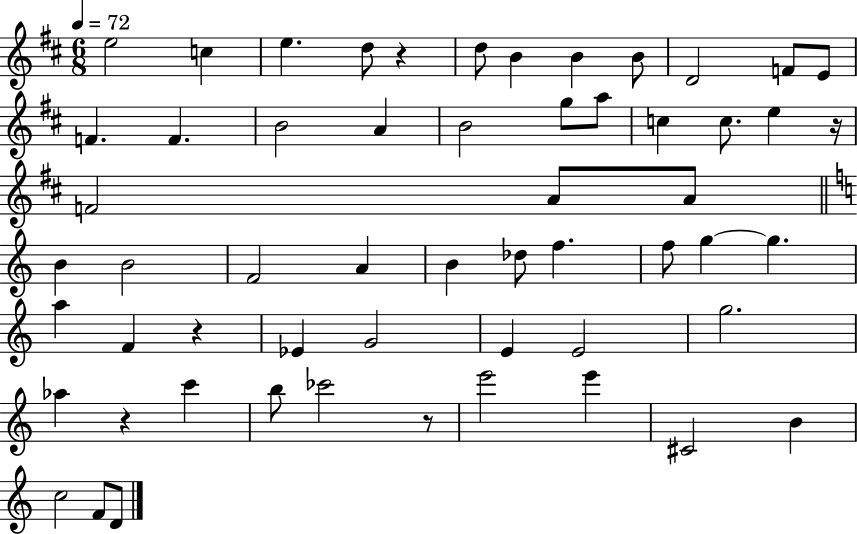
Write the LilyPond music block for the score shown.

{
  \clef treble
  \numericTimeSignature
  \time 6/8
  \key d \major
  \tempo 4 = 72
  e''2 c''4 | e''4. d''8 r4 | d''8 b'4 b'4 b'8 | d'2 f'8 e'8 | \break f'4. f'4. | b'2 a'4 | b'2 g''8 a''8 | c''4 c''8. e''4 r16 | \break f'2 a'8 a'8 | \bar "||" \break \key a \minor b'4 b'2 | f'2 a'4 | b'4 des''8 f''4. | f''8 g''4~ g''4. | \break a''4 f'4 r4 | ees'4 g'2 | e'4 e'2 | g''2. | \break aes''4 r4 c'''4 | b''8 ces'''2 r8 | e'''2 e'''4 | cis'2 b'4 | \break c''2 f'8 d'8 | \bar "|."
}